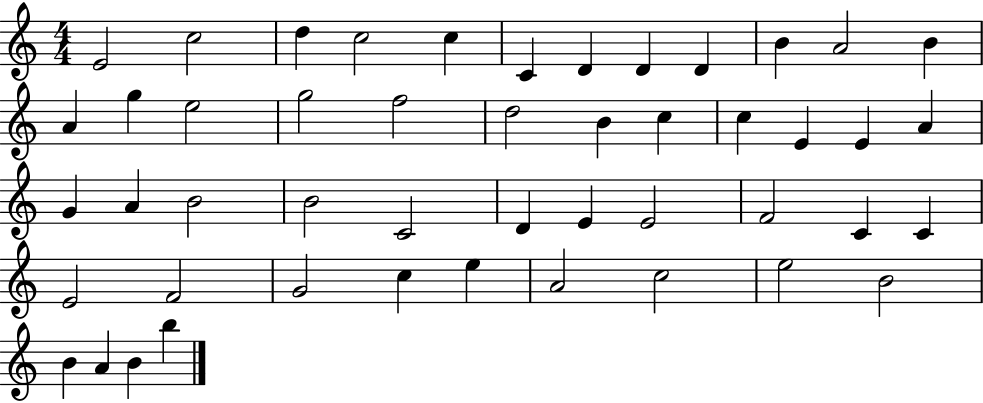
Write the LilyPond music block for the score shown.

{
  \clef treble
  \numericTimeSignature
  \time 4/4
  \key c \major
  e'2 c''2 | d''4 c''2 c''4 | c'4 d'4 d'4 d'4 | b'4 a'2 b'4 | \break a'4 g''4 e''2 | g''2 f''2 | d''2 b'4 c''4 | c''4 e'4 e'4 a'4 | \break g'4 a'4 b'2 | b'2 c'2 | d'4 e'4 e'2 | f'2 c'4 c'4 | \break e'2 f'2 | g'2 c''4 e''4 | a'2 c''2 | e''2 b'2 | \break b'4 a'4 b'4 b''4 | \bar "|."
}